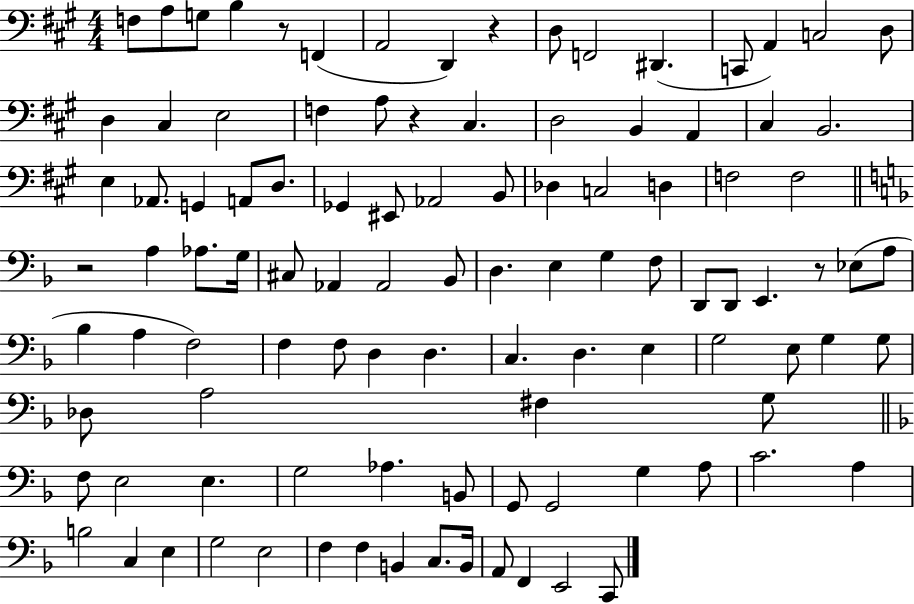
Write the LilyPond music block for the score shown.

{
  \clef bass
  \numericTimeSignature
  \time 4/4
  \key a \major
  f8 a8 g8 b4 r8 f,4( | a,2 d,4) r4 | d8 f,2 dis,4.( | c,8 a,4) c2 d8 | \break d4 cis4 e2 | f4 a8 r4 cis4. | d2 b,4 a,4 | cis4 b,2. | \break e4 aes,8. g,4 a,8 d8. | ges,4 eis,8 aes,2 b,8 | des4 c2 d4 | f2 f2 | \break \bar "||" \break \key d \minor r2 a4 aes8. g16 | cis8 aes,4 aes,2 bes,8 | d4. e4 g4 f8 | d,8 d,8 e,4. r8 ees8( a8 | \break bes4 a4 f2) | f4 f8 d4 d4. | c4. d4. e4 | g2 e8 g4 g8 | \break des8 a2 fis4 g8 | \bar "||" \break \key d \minor f8 e2 e4. | g2 aes4. b,8 | g,8 g,2 g4 a8 | c'2. a4 | \break b2 c4 e4 | g2 e2 | f4 f4 b,4 c8. b,16 | a,8 f,4 e,2 c,8 | \break \bar "|."
}